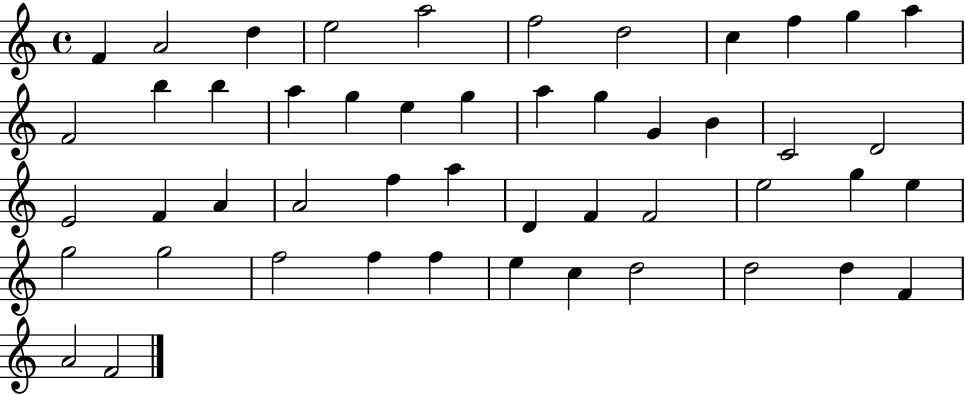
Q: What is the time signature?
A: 4/4